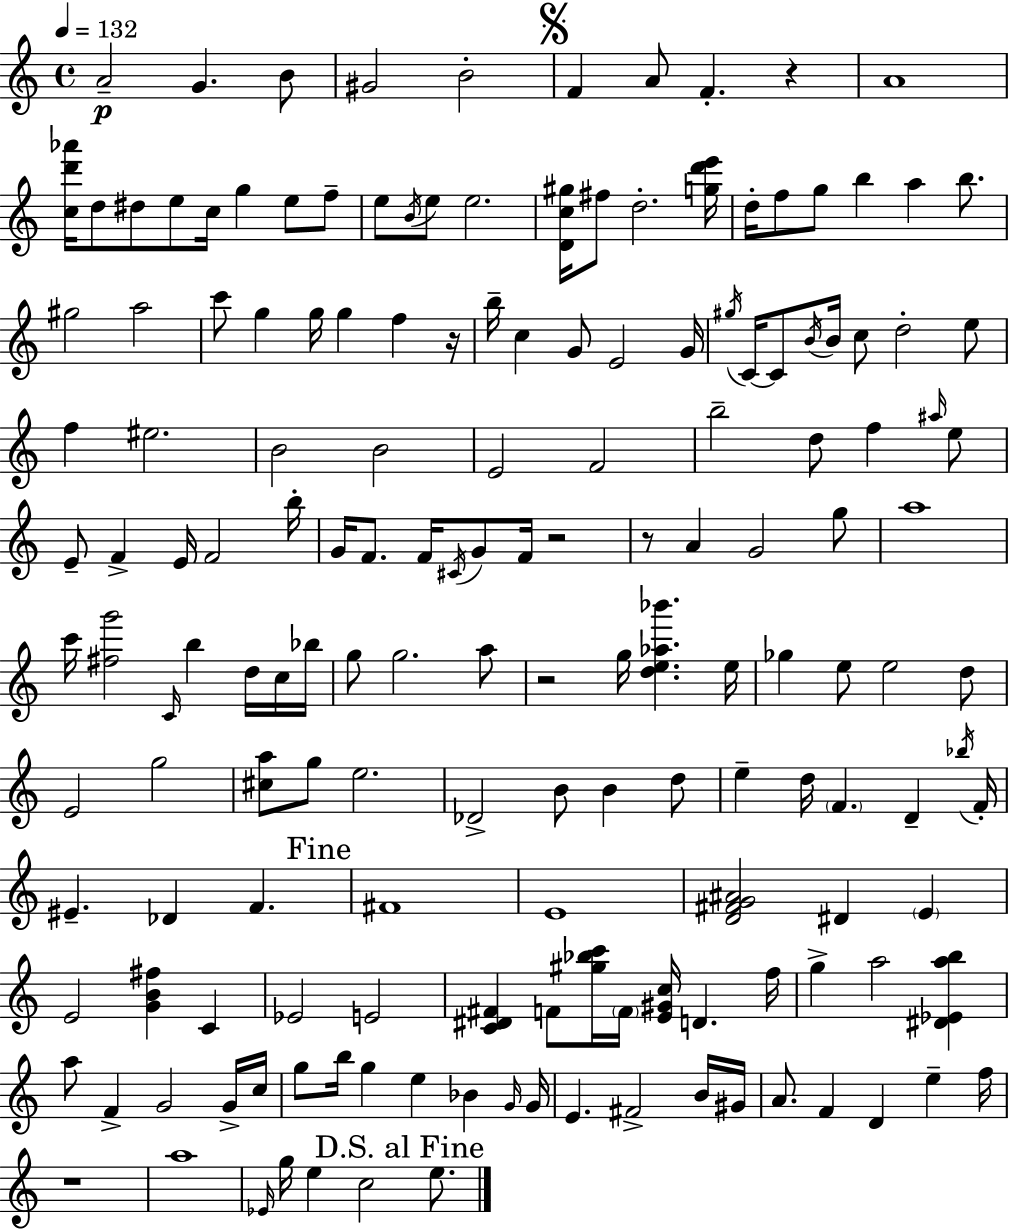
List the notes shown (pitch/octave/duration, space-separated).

A4/h G4/q. B4/e G#4/h B4/h F4/q A4/e F4/q. R/q A4/w [C5,D6,Ab6]/s D5/e D#5/e E5/e C5/s G5/q E5/e F5/e E5/e {B4/s} E5/e E5/h. [D4,C5,G#5]/s F#5/e D5/h. [G5,D6,E6]/s D5/s F5/e G5/e B5/q A5/q B5/e. G#5/h A5/h C6/e G5/q G5/s G5/q F5/q R/s B5/s C5/q G4/e E4/h G4/s {G#5/s} C4/s C4/e {B4/s} B4/s C5/e D5/h E5/e F5/q E#5/h. B4/h B4/h E4/h F4/h B5/h D5/e F5/q {A#5/s} E5/e E4/e F4/q E4/s F4/h B5/s G4/s F4/e. F4/s {C#4/s} G4/e F4/s R/h R/e A4/q G4/h G5/e A5/w C6/s [F#5,G6]/h {C4/s} B5/q D5/s C5/s Bb5/s G5/e G5/h. A5/e R/h G5/s [D5,E5,Ab5,Bb6]/q. E5/s Gb5/q E5/e E5/h D5/e E4/h G5/h [C#5,A5]/e G5/e E5/h. Db4/h B4/e B4/q D5/e E5/q D5/s F4/q. D4/q {Bb5/s} F4/s E#4/q. Db4/q F4/q. F#4/w E4/w [D4,F#4,G4,A#4]/h D#4/q E4/q E4/h [G4,B4,F#5]/q C4/q Eb4/h E4/h [C4,D#4,F#4]/q F4/e [G#5,Bb5,C6]/s F4/s [E4,G#4,C5]/s D4/q. F5/s G5/q A5/h [D#4,Eb4,A5,B5]/q A5/e F4/q G4/h G4/s C5/s G5/e B5/s G5/q E5/q Bb4/q {G4/s} G4/s E4/q. F#4/h B4/s G#4/s A4/e. F4/q D4/q E5/q F5/s R/w A5/w {Eb4/s} G5/s E5/q C5/h E5/e.